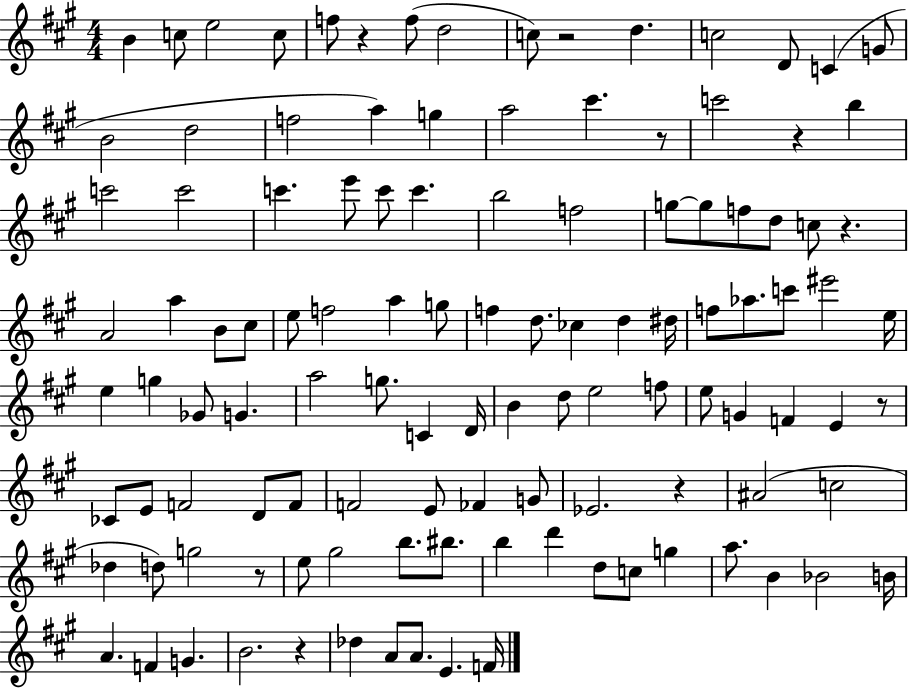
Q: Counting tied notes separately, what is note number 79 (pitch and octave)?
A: Eb4